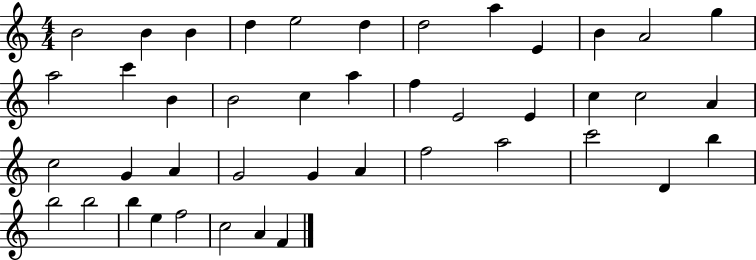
B4/h B4/q B4/q D5/q E5/h D5/q D5/h A5/q E4/q B4/q A4/h G5/q A5/h C6/q B4/q B4/h C5/q A5/q F5/q E4/h E4/q C5/q C5/h A4/q C5/h G4/q A4/q G4/h G4/q A4/q F5/h A5/h C6/h D4/q B5/q B5/h B5/h B5/q E5/q F5/h C5/h A4/q F4/q